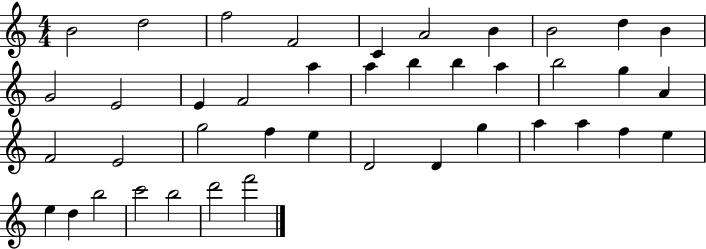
B4/h D5/h F5/h F4/h C4/q A4/h B4/q B4/h D5/q B4/q G4/h E4/h E4/q F4/h A5/q A5/q B5/q B5/q A5/q B5/h G5/q A4/q F4/h E4/h G5/h F5/q E5/q D4/h D4/q G5/q A5/q A5/q F5/q E5/q E5/q D5/q B5/h C6/h B5/h D6/h F6/h